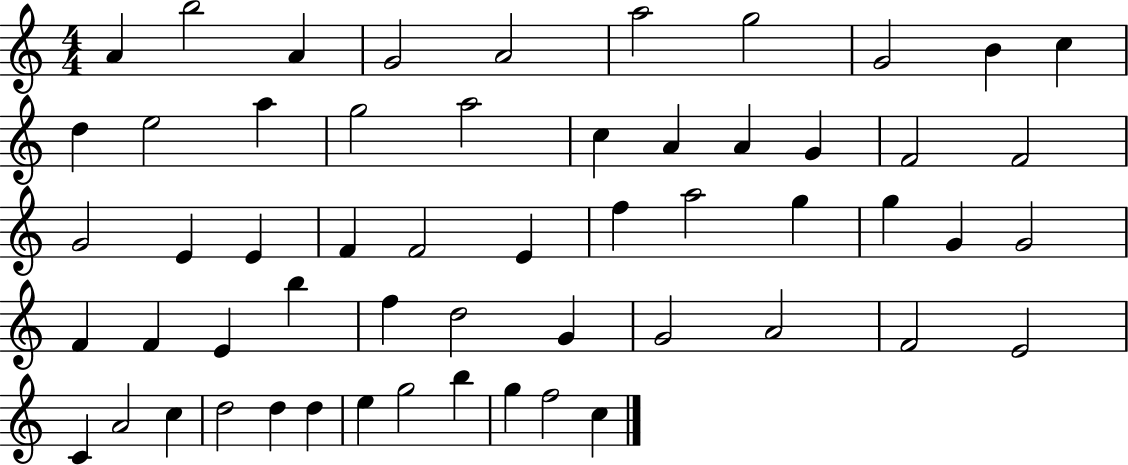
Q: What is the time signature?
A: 4/4